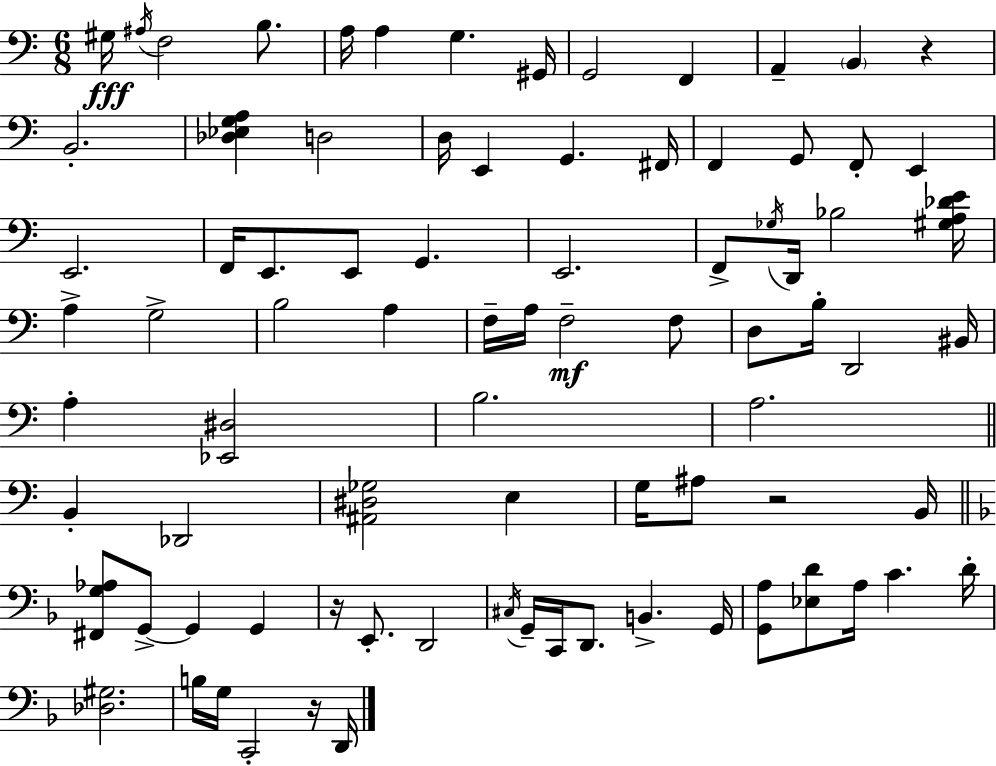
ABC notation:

X:1
T:
M:6/8
L:1/8
K:C clef=bass
!fff!^G,/2 {/^A,/2} F,4 B,3/2 | A,/2 A,2 G,3 ^G,,/2 | G,,4 F,,2 | !tenuto!A,,2 B,,2 z2 |
.B,,6 | [_D,_E,G,A,]2 =D,4 | D,/2 E,,2 G,,3 ^F,,/2 | F,,2 G,, .F,, E,,2 |
E,,6 | F,,/2 E,,3/2 E,, G,,3 | E,,6 | !accent!F,, {/_G,/2} D,,/2 _B,4 [^G,A,_DE]/2 |
!accent!A,2 !accent!G,4 | B,4 A,2 | !tenuto!F,/2 A,/2 !mf!!tenuto!F,4 F, | D, .B,/2 D,,4 ^B,,/2 |
.A,2 [_E,,^D,]4 | B,6 | A,6 ||
K:C clef=bass
.B,,2 _D,,4 | [^A,,^D,_G,]4 E,2 | G,/2 ^A, z4 B,,/2 ||
K:Dm clef=bass
[^F,,G,_A,] !accent!G,,- G,,2 G,,2 | z/2 .E,,3/2 D,,4 | {/^C,/2} !tenuto!G,,/2 =C,,/2 D,,3/2 !accent!=B,,3 G,,/2 | [G,,A,] [_E,D] A,/2 C3 .D/2 |
[_D,^G,]6 | =B,/2 G,/2 .C,,4 z/2 D,,/2 |]